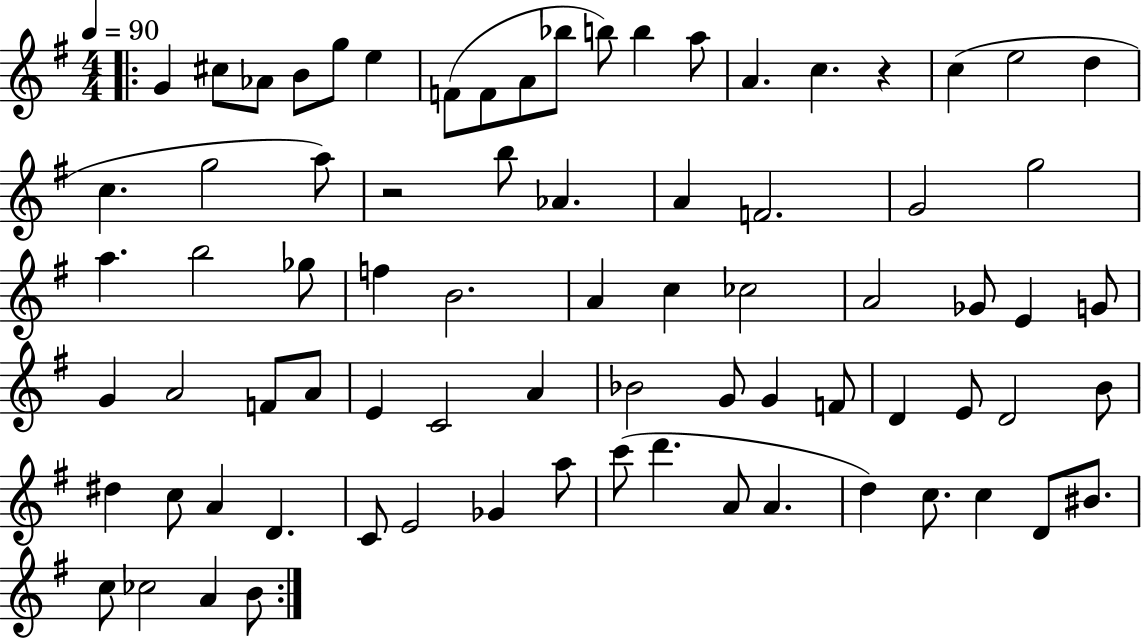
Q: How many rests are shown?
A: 2